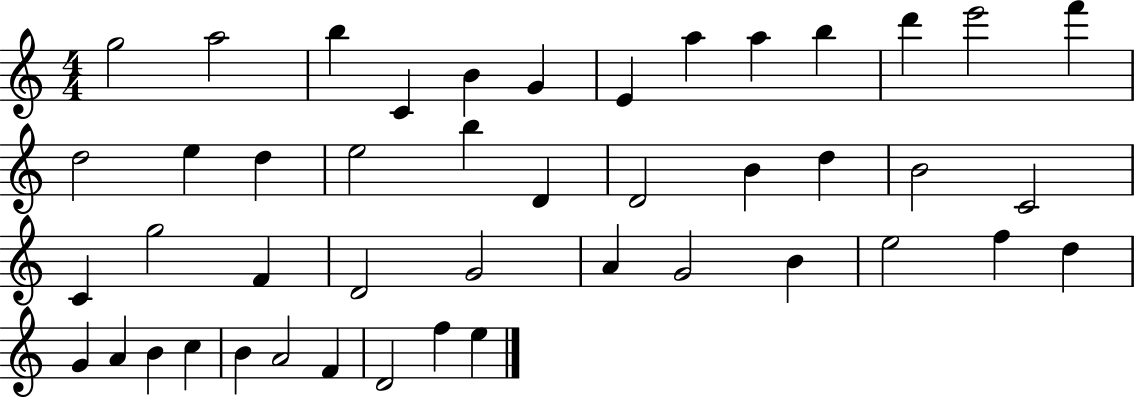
{
  \clef treble
  \numericTimeSignature
  \time 4/4
  \key c \major
  g''2 a''2 | b''4 c'4 b'4 g'4 | e'4 a''4 a''4 b''4 | d'''4 e'''2 f'''4 | \break d''2 e''4 d''4 | e''2 b''4 d'4 | d'2 b'4 d''4 | b'2 c'2 | \break c'4 g''2 f'4 | d'2 g'2 | a'4 g'2 b'4 | e''2 f''4 d''4 | \break g'4 a'4 b'4 c''4 | b'4 a'2 f'4 | d'2 f''4 e''4 | \bar "|."
}